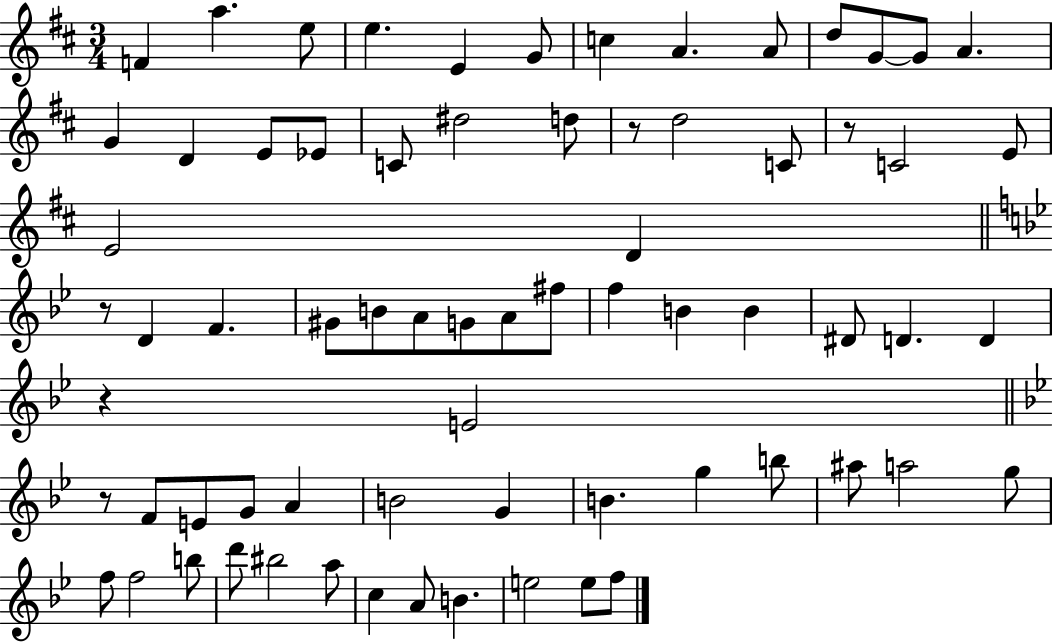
F4/q A5/q. E5/e E5/q. E4/q G4/e C5/q A4/q. A4/e D5/e G4/e G4/e A4/q. G4/q D4/q E4/e Eb4/e C4/e D#5/h D5/e R/e D5/h C4/e R/e C4/h E4/e E4/h D4/q R/e D4/q F4/q. G#4/e B4/e A4/e G4/e A4/e F#5/e F5/q B4/q B4/q D#4/e D4/q. D4/q R/q E4/h R/e F4/e E4/e G4/e A4/q B4/h G4/q B4/q. G5/q B5/e A#5/e A5/h G5/e F5/e F5/h B5/e D6/e B#5/h A5/e C5/q A4/e B4/q. E5/h E5/e F5/e